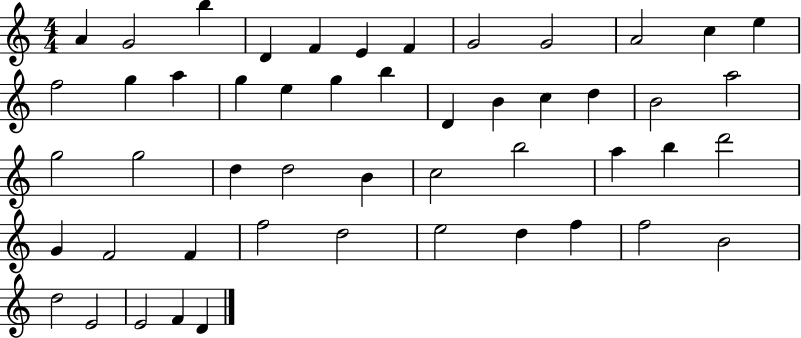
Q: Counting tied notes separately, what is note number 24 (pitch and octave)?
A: B4